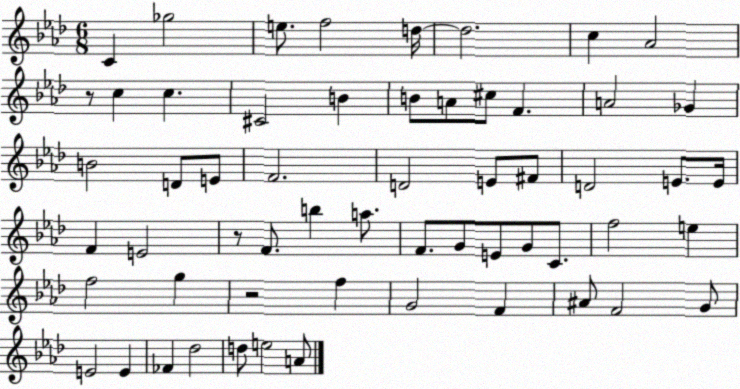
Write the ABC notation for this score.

X:1
T:
M:6/8
L:1/8
K:Ab
C2 _g4 | =e3/2 f4 =d/2- | =d6 | c2 A4 |
z c2 c3 | ^C4 =B2 | =B =A ^c F3 | =A4 _G2 |
=B4 =D =E | F6 | =D4 =E ^F | =D4 =E3/2 =E/2 |
F2 =E4 | z F3/2 =b2 =a3/2 | F3/2 G =E G C3/2 | f4 =e2 |
f4 g2 | z4 f2 | G4 F2 | ^A F4 G |
=E4 =E2 | _F2 d4 | =d =e4 =A |]